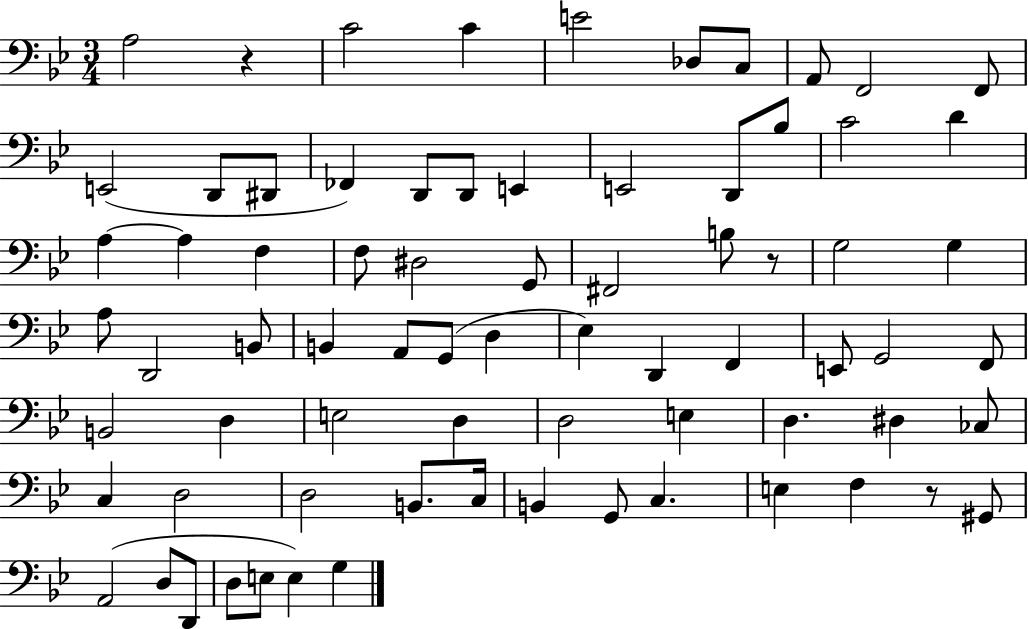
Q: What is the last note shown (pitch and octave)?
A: G3